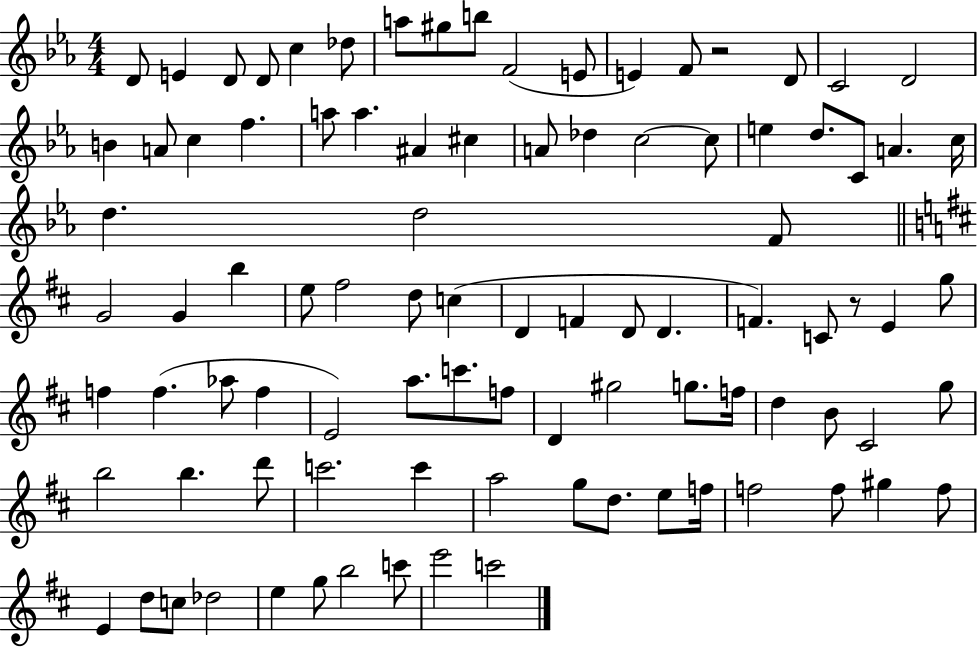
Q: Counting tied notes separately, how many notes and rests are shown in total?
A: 93